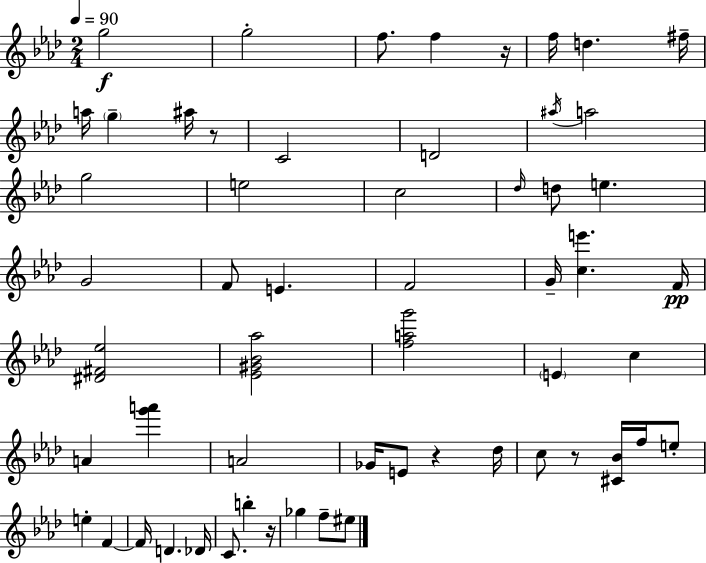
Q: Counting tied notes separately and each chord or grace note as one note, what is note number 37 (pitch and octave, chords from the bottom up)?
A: E4